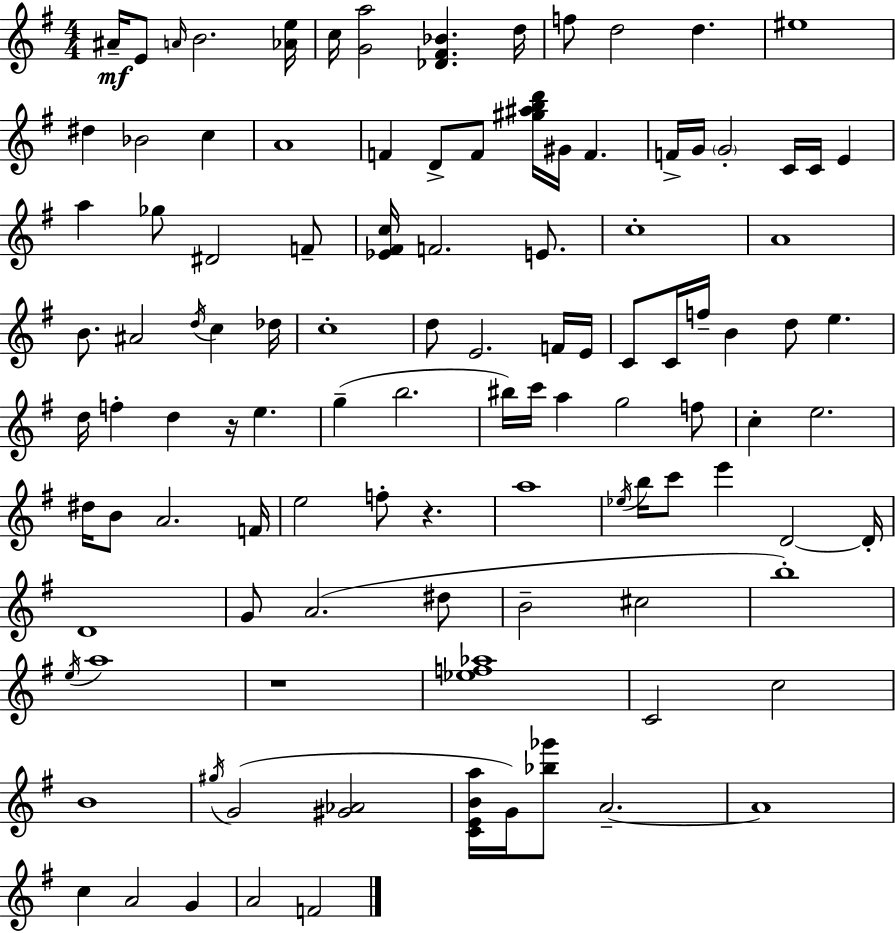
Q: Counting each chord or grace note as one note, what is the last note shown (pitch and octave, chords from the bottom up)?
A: F4